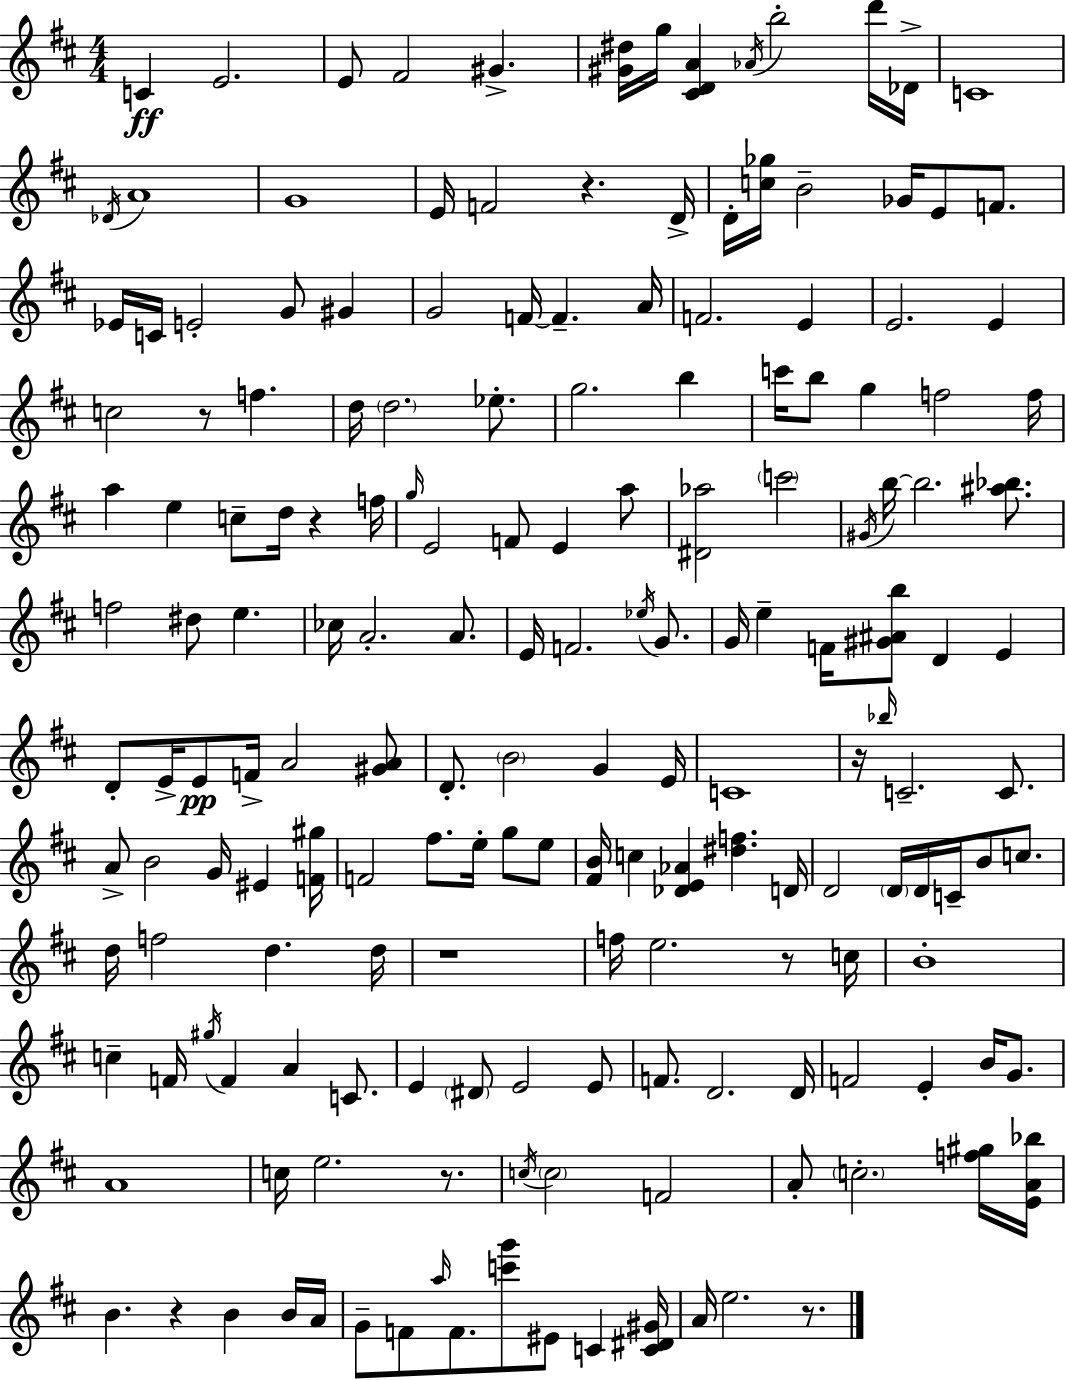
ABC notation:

X:1
T:
M:4/4
L:1/8
K:D
!ff!=C2 E6 | E F4 !accent!^G3 | [^G^d]/2 =g/2 [C=DA]2 {/_A/2} .b4 =d'/2 !accent!_D/2 | =C8 |
{/_D/2} A8 | G8 | E/2 =F4 z3 !accent!D/2 | .D/2 [=c_g]/2 !tenuto!B4 _G/2 E =F3/2 |
_E/2 =C/2 .=E4 G ^G2 | G4 =F/2- !tenuto!=F3 A/2 | =F6 E2 | E6 E2 |
=c4 z =f3 | d/2 d6 ._e3/2 | g6 b2 | =c'/2 b g2 =f4 =f/2 |
a2 e2 !tenuto!=c d/2 z2 =f/2 | {g/2} E4 =F E2 a | [^D_a]4 =c'4 | {/^G/2} b/2- b6 [^a_b]3/2 |
=f4 ^d e3 | _c/2 .A6 A3/2 | E/2 =F6 {/_e/2} G3/2 | G/2 !tenuto!e2 =F/2 [^G^Ab] D2 E2 |
.D !accent!E/2 !pp!E !accent!=F/2 A4 [^GA] | .D3/2 B4 G2 E/2 | =C8 | z/2 {_b/2} !tenuto!=C6 =C3/2 |
!accent!A B4 G/2 ^E2 [=F^g]/2 | =F4 ^f3/2 .e/2 g e | [FB]/2 =c2 [_DE_A]2 [^d=f]3 =D/2 | D4 D/2 D/2 !tenuto!=C/2 B =c3/2 |
d/2 =f4 d3 d/2 | z8 | =f/2 e6 z =c/2 | .B8 |
!tenuto!=c2 =F/2 {/^g/2} =F2 A2 =C3/2 | E2 ^D E4 E | =F3/2 D6 D/2 | =F4 .E2 B/2 G3/2 |
A8 | =c/2 e6 z3/2 | {/=c/2} =c4 =F4 | .A .=c6 [=f^g]/2 [EA_b]/2 |
B3 z2 B2 B/2 A/2 | !tenuto!G =F {a/2} =F3/2 [=c'g'] ^E =C2 [=C^D^G]/2 | A/2 e6 z3/2 |]